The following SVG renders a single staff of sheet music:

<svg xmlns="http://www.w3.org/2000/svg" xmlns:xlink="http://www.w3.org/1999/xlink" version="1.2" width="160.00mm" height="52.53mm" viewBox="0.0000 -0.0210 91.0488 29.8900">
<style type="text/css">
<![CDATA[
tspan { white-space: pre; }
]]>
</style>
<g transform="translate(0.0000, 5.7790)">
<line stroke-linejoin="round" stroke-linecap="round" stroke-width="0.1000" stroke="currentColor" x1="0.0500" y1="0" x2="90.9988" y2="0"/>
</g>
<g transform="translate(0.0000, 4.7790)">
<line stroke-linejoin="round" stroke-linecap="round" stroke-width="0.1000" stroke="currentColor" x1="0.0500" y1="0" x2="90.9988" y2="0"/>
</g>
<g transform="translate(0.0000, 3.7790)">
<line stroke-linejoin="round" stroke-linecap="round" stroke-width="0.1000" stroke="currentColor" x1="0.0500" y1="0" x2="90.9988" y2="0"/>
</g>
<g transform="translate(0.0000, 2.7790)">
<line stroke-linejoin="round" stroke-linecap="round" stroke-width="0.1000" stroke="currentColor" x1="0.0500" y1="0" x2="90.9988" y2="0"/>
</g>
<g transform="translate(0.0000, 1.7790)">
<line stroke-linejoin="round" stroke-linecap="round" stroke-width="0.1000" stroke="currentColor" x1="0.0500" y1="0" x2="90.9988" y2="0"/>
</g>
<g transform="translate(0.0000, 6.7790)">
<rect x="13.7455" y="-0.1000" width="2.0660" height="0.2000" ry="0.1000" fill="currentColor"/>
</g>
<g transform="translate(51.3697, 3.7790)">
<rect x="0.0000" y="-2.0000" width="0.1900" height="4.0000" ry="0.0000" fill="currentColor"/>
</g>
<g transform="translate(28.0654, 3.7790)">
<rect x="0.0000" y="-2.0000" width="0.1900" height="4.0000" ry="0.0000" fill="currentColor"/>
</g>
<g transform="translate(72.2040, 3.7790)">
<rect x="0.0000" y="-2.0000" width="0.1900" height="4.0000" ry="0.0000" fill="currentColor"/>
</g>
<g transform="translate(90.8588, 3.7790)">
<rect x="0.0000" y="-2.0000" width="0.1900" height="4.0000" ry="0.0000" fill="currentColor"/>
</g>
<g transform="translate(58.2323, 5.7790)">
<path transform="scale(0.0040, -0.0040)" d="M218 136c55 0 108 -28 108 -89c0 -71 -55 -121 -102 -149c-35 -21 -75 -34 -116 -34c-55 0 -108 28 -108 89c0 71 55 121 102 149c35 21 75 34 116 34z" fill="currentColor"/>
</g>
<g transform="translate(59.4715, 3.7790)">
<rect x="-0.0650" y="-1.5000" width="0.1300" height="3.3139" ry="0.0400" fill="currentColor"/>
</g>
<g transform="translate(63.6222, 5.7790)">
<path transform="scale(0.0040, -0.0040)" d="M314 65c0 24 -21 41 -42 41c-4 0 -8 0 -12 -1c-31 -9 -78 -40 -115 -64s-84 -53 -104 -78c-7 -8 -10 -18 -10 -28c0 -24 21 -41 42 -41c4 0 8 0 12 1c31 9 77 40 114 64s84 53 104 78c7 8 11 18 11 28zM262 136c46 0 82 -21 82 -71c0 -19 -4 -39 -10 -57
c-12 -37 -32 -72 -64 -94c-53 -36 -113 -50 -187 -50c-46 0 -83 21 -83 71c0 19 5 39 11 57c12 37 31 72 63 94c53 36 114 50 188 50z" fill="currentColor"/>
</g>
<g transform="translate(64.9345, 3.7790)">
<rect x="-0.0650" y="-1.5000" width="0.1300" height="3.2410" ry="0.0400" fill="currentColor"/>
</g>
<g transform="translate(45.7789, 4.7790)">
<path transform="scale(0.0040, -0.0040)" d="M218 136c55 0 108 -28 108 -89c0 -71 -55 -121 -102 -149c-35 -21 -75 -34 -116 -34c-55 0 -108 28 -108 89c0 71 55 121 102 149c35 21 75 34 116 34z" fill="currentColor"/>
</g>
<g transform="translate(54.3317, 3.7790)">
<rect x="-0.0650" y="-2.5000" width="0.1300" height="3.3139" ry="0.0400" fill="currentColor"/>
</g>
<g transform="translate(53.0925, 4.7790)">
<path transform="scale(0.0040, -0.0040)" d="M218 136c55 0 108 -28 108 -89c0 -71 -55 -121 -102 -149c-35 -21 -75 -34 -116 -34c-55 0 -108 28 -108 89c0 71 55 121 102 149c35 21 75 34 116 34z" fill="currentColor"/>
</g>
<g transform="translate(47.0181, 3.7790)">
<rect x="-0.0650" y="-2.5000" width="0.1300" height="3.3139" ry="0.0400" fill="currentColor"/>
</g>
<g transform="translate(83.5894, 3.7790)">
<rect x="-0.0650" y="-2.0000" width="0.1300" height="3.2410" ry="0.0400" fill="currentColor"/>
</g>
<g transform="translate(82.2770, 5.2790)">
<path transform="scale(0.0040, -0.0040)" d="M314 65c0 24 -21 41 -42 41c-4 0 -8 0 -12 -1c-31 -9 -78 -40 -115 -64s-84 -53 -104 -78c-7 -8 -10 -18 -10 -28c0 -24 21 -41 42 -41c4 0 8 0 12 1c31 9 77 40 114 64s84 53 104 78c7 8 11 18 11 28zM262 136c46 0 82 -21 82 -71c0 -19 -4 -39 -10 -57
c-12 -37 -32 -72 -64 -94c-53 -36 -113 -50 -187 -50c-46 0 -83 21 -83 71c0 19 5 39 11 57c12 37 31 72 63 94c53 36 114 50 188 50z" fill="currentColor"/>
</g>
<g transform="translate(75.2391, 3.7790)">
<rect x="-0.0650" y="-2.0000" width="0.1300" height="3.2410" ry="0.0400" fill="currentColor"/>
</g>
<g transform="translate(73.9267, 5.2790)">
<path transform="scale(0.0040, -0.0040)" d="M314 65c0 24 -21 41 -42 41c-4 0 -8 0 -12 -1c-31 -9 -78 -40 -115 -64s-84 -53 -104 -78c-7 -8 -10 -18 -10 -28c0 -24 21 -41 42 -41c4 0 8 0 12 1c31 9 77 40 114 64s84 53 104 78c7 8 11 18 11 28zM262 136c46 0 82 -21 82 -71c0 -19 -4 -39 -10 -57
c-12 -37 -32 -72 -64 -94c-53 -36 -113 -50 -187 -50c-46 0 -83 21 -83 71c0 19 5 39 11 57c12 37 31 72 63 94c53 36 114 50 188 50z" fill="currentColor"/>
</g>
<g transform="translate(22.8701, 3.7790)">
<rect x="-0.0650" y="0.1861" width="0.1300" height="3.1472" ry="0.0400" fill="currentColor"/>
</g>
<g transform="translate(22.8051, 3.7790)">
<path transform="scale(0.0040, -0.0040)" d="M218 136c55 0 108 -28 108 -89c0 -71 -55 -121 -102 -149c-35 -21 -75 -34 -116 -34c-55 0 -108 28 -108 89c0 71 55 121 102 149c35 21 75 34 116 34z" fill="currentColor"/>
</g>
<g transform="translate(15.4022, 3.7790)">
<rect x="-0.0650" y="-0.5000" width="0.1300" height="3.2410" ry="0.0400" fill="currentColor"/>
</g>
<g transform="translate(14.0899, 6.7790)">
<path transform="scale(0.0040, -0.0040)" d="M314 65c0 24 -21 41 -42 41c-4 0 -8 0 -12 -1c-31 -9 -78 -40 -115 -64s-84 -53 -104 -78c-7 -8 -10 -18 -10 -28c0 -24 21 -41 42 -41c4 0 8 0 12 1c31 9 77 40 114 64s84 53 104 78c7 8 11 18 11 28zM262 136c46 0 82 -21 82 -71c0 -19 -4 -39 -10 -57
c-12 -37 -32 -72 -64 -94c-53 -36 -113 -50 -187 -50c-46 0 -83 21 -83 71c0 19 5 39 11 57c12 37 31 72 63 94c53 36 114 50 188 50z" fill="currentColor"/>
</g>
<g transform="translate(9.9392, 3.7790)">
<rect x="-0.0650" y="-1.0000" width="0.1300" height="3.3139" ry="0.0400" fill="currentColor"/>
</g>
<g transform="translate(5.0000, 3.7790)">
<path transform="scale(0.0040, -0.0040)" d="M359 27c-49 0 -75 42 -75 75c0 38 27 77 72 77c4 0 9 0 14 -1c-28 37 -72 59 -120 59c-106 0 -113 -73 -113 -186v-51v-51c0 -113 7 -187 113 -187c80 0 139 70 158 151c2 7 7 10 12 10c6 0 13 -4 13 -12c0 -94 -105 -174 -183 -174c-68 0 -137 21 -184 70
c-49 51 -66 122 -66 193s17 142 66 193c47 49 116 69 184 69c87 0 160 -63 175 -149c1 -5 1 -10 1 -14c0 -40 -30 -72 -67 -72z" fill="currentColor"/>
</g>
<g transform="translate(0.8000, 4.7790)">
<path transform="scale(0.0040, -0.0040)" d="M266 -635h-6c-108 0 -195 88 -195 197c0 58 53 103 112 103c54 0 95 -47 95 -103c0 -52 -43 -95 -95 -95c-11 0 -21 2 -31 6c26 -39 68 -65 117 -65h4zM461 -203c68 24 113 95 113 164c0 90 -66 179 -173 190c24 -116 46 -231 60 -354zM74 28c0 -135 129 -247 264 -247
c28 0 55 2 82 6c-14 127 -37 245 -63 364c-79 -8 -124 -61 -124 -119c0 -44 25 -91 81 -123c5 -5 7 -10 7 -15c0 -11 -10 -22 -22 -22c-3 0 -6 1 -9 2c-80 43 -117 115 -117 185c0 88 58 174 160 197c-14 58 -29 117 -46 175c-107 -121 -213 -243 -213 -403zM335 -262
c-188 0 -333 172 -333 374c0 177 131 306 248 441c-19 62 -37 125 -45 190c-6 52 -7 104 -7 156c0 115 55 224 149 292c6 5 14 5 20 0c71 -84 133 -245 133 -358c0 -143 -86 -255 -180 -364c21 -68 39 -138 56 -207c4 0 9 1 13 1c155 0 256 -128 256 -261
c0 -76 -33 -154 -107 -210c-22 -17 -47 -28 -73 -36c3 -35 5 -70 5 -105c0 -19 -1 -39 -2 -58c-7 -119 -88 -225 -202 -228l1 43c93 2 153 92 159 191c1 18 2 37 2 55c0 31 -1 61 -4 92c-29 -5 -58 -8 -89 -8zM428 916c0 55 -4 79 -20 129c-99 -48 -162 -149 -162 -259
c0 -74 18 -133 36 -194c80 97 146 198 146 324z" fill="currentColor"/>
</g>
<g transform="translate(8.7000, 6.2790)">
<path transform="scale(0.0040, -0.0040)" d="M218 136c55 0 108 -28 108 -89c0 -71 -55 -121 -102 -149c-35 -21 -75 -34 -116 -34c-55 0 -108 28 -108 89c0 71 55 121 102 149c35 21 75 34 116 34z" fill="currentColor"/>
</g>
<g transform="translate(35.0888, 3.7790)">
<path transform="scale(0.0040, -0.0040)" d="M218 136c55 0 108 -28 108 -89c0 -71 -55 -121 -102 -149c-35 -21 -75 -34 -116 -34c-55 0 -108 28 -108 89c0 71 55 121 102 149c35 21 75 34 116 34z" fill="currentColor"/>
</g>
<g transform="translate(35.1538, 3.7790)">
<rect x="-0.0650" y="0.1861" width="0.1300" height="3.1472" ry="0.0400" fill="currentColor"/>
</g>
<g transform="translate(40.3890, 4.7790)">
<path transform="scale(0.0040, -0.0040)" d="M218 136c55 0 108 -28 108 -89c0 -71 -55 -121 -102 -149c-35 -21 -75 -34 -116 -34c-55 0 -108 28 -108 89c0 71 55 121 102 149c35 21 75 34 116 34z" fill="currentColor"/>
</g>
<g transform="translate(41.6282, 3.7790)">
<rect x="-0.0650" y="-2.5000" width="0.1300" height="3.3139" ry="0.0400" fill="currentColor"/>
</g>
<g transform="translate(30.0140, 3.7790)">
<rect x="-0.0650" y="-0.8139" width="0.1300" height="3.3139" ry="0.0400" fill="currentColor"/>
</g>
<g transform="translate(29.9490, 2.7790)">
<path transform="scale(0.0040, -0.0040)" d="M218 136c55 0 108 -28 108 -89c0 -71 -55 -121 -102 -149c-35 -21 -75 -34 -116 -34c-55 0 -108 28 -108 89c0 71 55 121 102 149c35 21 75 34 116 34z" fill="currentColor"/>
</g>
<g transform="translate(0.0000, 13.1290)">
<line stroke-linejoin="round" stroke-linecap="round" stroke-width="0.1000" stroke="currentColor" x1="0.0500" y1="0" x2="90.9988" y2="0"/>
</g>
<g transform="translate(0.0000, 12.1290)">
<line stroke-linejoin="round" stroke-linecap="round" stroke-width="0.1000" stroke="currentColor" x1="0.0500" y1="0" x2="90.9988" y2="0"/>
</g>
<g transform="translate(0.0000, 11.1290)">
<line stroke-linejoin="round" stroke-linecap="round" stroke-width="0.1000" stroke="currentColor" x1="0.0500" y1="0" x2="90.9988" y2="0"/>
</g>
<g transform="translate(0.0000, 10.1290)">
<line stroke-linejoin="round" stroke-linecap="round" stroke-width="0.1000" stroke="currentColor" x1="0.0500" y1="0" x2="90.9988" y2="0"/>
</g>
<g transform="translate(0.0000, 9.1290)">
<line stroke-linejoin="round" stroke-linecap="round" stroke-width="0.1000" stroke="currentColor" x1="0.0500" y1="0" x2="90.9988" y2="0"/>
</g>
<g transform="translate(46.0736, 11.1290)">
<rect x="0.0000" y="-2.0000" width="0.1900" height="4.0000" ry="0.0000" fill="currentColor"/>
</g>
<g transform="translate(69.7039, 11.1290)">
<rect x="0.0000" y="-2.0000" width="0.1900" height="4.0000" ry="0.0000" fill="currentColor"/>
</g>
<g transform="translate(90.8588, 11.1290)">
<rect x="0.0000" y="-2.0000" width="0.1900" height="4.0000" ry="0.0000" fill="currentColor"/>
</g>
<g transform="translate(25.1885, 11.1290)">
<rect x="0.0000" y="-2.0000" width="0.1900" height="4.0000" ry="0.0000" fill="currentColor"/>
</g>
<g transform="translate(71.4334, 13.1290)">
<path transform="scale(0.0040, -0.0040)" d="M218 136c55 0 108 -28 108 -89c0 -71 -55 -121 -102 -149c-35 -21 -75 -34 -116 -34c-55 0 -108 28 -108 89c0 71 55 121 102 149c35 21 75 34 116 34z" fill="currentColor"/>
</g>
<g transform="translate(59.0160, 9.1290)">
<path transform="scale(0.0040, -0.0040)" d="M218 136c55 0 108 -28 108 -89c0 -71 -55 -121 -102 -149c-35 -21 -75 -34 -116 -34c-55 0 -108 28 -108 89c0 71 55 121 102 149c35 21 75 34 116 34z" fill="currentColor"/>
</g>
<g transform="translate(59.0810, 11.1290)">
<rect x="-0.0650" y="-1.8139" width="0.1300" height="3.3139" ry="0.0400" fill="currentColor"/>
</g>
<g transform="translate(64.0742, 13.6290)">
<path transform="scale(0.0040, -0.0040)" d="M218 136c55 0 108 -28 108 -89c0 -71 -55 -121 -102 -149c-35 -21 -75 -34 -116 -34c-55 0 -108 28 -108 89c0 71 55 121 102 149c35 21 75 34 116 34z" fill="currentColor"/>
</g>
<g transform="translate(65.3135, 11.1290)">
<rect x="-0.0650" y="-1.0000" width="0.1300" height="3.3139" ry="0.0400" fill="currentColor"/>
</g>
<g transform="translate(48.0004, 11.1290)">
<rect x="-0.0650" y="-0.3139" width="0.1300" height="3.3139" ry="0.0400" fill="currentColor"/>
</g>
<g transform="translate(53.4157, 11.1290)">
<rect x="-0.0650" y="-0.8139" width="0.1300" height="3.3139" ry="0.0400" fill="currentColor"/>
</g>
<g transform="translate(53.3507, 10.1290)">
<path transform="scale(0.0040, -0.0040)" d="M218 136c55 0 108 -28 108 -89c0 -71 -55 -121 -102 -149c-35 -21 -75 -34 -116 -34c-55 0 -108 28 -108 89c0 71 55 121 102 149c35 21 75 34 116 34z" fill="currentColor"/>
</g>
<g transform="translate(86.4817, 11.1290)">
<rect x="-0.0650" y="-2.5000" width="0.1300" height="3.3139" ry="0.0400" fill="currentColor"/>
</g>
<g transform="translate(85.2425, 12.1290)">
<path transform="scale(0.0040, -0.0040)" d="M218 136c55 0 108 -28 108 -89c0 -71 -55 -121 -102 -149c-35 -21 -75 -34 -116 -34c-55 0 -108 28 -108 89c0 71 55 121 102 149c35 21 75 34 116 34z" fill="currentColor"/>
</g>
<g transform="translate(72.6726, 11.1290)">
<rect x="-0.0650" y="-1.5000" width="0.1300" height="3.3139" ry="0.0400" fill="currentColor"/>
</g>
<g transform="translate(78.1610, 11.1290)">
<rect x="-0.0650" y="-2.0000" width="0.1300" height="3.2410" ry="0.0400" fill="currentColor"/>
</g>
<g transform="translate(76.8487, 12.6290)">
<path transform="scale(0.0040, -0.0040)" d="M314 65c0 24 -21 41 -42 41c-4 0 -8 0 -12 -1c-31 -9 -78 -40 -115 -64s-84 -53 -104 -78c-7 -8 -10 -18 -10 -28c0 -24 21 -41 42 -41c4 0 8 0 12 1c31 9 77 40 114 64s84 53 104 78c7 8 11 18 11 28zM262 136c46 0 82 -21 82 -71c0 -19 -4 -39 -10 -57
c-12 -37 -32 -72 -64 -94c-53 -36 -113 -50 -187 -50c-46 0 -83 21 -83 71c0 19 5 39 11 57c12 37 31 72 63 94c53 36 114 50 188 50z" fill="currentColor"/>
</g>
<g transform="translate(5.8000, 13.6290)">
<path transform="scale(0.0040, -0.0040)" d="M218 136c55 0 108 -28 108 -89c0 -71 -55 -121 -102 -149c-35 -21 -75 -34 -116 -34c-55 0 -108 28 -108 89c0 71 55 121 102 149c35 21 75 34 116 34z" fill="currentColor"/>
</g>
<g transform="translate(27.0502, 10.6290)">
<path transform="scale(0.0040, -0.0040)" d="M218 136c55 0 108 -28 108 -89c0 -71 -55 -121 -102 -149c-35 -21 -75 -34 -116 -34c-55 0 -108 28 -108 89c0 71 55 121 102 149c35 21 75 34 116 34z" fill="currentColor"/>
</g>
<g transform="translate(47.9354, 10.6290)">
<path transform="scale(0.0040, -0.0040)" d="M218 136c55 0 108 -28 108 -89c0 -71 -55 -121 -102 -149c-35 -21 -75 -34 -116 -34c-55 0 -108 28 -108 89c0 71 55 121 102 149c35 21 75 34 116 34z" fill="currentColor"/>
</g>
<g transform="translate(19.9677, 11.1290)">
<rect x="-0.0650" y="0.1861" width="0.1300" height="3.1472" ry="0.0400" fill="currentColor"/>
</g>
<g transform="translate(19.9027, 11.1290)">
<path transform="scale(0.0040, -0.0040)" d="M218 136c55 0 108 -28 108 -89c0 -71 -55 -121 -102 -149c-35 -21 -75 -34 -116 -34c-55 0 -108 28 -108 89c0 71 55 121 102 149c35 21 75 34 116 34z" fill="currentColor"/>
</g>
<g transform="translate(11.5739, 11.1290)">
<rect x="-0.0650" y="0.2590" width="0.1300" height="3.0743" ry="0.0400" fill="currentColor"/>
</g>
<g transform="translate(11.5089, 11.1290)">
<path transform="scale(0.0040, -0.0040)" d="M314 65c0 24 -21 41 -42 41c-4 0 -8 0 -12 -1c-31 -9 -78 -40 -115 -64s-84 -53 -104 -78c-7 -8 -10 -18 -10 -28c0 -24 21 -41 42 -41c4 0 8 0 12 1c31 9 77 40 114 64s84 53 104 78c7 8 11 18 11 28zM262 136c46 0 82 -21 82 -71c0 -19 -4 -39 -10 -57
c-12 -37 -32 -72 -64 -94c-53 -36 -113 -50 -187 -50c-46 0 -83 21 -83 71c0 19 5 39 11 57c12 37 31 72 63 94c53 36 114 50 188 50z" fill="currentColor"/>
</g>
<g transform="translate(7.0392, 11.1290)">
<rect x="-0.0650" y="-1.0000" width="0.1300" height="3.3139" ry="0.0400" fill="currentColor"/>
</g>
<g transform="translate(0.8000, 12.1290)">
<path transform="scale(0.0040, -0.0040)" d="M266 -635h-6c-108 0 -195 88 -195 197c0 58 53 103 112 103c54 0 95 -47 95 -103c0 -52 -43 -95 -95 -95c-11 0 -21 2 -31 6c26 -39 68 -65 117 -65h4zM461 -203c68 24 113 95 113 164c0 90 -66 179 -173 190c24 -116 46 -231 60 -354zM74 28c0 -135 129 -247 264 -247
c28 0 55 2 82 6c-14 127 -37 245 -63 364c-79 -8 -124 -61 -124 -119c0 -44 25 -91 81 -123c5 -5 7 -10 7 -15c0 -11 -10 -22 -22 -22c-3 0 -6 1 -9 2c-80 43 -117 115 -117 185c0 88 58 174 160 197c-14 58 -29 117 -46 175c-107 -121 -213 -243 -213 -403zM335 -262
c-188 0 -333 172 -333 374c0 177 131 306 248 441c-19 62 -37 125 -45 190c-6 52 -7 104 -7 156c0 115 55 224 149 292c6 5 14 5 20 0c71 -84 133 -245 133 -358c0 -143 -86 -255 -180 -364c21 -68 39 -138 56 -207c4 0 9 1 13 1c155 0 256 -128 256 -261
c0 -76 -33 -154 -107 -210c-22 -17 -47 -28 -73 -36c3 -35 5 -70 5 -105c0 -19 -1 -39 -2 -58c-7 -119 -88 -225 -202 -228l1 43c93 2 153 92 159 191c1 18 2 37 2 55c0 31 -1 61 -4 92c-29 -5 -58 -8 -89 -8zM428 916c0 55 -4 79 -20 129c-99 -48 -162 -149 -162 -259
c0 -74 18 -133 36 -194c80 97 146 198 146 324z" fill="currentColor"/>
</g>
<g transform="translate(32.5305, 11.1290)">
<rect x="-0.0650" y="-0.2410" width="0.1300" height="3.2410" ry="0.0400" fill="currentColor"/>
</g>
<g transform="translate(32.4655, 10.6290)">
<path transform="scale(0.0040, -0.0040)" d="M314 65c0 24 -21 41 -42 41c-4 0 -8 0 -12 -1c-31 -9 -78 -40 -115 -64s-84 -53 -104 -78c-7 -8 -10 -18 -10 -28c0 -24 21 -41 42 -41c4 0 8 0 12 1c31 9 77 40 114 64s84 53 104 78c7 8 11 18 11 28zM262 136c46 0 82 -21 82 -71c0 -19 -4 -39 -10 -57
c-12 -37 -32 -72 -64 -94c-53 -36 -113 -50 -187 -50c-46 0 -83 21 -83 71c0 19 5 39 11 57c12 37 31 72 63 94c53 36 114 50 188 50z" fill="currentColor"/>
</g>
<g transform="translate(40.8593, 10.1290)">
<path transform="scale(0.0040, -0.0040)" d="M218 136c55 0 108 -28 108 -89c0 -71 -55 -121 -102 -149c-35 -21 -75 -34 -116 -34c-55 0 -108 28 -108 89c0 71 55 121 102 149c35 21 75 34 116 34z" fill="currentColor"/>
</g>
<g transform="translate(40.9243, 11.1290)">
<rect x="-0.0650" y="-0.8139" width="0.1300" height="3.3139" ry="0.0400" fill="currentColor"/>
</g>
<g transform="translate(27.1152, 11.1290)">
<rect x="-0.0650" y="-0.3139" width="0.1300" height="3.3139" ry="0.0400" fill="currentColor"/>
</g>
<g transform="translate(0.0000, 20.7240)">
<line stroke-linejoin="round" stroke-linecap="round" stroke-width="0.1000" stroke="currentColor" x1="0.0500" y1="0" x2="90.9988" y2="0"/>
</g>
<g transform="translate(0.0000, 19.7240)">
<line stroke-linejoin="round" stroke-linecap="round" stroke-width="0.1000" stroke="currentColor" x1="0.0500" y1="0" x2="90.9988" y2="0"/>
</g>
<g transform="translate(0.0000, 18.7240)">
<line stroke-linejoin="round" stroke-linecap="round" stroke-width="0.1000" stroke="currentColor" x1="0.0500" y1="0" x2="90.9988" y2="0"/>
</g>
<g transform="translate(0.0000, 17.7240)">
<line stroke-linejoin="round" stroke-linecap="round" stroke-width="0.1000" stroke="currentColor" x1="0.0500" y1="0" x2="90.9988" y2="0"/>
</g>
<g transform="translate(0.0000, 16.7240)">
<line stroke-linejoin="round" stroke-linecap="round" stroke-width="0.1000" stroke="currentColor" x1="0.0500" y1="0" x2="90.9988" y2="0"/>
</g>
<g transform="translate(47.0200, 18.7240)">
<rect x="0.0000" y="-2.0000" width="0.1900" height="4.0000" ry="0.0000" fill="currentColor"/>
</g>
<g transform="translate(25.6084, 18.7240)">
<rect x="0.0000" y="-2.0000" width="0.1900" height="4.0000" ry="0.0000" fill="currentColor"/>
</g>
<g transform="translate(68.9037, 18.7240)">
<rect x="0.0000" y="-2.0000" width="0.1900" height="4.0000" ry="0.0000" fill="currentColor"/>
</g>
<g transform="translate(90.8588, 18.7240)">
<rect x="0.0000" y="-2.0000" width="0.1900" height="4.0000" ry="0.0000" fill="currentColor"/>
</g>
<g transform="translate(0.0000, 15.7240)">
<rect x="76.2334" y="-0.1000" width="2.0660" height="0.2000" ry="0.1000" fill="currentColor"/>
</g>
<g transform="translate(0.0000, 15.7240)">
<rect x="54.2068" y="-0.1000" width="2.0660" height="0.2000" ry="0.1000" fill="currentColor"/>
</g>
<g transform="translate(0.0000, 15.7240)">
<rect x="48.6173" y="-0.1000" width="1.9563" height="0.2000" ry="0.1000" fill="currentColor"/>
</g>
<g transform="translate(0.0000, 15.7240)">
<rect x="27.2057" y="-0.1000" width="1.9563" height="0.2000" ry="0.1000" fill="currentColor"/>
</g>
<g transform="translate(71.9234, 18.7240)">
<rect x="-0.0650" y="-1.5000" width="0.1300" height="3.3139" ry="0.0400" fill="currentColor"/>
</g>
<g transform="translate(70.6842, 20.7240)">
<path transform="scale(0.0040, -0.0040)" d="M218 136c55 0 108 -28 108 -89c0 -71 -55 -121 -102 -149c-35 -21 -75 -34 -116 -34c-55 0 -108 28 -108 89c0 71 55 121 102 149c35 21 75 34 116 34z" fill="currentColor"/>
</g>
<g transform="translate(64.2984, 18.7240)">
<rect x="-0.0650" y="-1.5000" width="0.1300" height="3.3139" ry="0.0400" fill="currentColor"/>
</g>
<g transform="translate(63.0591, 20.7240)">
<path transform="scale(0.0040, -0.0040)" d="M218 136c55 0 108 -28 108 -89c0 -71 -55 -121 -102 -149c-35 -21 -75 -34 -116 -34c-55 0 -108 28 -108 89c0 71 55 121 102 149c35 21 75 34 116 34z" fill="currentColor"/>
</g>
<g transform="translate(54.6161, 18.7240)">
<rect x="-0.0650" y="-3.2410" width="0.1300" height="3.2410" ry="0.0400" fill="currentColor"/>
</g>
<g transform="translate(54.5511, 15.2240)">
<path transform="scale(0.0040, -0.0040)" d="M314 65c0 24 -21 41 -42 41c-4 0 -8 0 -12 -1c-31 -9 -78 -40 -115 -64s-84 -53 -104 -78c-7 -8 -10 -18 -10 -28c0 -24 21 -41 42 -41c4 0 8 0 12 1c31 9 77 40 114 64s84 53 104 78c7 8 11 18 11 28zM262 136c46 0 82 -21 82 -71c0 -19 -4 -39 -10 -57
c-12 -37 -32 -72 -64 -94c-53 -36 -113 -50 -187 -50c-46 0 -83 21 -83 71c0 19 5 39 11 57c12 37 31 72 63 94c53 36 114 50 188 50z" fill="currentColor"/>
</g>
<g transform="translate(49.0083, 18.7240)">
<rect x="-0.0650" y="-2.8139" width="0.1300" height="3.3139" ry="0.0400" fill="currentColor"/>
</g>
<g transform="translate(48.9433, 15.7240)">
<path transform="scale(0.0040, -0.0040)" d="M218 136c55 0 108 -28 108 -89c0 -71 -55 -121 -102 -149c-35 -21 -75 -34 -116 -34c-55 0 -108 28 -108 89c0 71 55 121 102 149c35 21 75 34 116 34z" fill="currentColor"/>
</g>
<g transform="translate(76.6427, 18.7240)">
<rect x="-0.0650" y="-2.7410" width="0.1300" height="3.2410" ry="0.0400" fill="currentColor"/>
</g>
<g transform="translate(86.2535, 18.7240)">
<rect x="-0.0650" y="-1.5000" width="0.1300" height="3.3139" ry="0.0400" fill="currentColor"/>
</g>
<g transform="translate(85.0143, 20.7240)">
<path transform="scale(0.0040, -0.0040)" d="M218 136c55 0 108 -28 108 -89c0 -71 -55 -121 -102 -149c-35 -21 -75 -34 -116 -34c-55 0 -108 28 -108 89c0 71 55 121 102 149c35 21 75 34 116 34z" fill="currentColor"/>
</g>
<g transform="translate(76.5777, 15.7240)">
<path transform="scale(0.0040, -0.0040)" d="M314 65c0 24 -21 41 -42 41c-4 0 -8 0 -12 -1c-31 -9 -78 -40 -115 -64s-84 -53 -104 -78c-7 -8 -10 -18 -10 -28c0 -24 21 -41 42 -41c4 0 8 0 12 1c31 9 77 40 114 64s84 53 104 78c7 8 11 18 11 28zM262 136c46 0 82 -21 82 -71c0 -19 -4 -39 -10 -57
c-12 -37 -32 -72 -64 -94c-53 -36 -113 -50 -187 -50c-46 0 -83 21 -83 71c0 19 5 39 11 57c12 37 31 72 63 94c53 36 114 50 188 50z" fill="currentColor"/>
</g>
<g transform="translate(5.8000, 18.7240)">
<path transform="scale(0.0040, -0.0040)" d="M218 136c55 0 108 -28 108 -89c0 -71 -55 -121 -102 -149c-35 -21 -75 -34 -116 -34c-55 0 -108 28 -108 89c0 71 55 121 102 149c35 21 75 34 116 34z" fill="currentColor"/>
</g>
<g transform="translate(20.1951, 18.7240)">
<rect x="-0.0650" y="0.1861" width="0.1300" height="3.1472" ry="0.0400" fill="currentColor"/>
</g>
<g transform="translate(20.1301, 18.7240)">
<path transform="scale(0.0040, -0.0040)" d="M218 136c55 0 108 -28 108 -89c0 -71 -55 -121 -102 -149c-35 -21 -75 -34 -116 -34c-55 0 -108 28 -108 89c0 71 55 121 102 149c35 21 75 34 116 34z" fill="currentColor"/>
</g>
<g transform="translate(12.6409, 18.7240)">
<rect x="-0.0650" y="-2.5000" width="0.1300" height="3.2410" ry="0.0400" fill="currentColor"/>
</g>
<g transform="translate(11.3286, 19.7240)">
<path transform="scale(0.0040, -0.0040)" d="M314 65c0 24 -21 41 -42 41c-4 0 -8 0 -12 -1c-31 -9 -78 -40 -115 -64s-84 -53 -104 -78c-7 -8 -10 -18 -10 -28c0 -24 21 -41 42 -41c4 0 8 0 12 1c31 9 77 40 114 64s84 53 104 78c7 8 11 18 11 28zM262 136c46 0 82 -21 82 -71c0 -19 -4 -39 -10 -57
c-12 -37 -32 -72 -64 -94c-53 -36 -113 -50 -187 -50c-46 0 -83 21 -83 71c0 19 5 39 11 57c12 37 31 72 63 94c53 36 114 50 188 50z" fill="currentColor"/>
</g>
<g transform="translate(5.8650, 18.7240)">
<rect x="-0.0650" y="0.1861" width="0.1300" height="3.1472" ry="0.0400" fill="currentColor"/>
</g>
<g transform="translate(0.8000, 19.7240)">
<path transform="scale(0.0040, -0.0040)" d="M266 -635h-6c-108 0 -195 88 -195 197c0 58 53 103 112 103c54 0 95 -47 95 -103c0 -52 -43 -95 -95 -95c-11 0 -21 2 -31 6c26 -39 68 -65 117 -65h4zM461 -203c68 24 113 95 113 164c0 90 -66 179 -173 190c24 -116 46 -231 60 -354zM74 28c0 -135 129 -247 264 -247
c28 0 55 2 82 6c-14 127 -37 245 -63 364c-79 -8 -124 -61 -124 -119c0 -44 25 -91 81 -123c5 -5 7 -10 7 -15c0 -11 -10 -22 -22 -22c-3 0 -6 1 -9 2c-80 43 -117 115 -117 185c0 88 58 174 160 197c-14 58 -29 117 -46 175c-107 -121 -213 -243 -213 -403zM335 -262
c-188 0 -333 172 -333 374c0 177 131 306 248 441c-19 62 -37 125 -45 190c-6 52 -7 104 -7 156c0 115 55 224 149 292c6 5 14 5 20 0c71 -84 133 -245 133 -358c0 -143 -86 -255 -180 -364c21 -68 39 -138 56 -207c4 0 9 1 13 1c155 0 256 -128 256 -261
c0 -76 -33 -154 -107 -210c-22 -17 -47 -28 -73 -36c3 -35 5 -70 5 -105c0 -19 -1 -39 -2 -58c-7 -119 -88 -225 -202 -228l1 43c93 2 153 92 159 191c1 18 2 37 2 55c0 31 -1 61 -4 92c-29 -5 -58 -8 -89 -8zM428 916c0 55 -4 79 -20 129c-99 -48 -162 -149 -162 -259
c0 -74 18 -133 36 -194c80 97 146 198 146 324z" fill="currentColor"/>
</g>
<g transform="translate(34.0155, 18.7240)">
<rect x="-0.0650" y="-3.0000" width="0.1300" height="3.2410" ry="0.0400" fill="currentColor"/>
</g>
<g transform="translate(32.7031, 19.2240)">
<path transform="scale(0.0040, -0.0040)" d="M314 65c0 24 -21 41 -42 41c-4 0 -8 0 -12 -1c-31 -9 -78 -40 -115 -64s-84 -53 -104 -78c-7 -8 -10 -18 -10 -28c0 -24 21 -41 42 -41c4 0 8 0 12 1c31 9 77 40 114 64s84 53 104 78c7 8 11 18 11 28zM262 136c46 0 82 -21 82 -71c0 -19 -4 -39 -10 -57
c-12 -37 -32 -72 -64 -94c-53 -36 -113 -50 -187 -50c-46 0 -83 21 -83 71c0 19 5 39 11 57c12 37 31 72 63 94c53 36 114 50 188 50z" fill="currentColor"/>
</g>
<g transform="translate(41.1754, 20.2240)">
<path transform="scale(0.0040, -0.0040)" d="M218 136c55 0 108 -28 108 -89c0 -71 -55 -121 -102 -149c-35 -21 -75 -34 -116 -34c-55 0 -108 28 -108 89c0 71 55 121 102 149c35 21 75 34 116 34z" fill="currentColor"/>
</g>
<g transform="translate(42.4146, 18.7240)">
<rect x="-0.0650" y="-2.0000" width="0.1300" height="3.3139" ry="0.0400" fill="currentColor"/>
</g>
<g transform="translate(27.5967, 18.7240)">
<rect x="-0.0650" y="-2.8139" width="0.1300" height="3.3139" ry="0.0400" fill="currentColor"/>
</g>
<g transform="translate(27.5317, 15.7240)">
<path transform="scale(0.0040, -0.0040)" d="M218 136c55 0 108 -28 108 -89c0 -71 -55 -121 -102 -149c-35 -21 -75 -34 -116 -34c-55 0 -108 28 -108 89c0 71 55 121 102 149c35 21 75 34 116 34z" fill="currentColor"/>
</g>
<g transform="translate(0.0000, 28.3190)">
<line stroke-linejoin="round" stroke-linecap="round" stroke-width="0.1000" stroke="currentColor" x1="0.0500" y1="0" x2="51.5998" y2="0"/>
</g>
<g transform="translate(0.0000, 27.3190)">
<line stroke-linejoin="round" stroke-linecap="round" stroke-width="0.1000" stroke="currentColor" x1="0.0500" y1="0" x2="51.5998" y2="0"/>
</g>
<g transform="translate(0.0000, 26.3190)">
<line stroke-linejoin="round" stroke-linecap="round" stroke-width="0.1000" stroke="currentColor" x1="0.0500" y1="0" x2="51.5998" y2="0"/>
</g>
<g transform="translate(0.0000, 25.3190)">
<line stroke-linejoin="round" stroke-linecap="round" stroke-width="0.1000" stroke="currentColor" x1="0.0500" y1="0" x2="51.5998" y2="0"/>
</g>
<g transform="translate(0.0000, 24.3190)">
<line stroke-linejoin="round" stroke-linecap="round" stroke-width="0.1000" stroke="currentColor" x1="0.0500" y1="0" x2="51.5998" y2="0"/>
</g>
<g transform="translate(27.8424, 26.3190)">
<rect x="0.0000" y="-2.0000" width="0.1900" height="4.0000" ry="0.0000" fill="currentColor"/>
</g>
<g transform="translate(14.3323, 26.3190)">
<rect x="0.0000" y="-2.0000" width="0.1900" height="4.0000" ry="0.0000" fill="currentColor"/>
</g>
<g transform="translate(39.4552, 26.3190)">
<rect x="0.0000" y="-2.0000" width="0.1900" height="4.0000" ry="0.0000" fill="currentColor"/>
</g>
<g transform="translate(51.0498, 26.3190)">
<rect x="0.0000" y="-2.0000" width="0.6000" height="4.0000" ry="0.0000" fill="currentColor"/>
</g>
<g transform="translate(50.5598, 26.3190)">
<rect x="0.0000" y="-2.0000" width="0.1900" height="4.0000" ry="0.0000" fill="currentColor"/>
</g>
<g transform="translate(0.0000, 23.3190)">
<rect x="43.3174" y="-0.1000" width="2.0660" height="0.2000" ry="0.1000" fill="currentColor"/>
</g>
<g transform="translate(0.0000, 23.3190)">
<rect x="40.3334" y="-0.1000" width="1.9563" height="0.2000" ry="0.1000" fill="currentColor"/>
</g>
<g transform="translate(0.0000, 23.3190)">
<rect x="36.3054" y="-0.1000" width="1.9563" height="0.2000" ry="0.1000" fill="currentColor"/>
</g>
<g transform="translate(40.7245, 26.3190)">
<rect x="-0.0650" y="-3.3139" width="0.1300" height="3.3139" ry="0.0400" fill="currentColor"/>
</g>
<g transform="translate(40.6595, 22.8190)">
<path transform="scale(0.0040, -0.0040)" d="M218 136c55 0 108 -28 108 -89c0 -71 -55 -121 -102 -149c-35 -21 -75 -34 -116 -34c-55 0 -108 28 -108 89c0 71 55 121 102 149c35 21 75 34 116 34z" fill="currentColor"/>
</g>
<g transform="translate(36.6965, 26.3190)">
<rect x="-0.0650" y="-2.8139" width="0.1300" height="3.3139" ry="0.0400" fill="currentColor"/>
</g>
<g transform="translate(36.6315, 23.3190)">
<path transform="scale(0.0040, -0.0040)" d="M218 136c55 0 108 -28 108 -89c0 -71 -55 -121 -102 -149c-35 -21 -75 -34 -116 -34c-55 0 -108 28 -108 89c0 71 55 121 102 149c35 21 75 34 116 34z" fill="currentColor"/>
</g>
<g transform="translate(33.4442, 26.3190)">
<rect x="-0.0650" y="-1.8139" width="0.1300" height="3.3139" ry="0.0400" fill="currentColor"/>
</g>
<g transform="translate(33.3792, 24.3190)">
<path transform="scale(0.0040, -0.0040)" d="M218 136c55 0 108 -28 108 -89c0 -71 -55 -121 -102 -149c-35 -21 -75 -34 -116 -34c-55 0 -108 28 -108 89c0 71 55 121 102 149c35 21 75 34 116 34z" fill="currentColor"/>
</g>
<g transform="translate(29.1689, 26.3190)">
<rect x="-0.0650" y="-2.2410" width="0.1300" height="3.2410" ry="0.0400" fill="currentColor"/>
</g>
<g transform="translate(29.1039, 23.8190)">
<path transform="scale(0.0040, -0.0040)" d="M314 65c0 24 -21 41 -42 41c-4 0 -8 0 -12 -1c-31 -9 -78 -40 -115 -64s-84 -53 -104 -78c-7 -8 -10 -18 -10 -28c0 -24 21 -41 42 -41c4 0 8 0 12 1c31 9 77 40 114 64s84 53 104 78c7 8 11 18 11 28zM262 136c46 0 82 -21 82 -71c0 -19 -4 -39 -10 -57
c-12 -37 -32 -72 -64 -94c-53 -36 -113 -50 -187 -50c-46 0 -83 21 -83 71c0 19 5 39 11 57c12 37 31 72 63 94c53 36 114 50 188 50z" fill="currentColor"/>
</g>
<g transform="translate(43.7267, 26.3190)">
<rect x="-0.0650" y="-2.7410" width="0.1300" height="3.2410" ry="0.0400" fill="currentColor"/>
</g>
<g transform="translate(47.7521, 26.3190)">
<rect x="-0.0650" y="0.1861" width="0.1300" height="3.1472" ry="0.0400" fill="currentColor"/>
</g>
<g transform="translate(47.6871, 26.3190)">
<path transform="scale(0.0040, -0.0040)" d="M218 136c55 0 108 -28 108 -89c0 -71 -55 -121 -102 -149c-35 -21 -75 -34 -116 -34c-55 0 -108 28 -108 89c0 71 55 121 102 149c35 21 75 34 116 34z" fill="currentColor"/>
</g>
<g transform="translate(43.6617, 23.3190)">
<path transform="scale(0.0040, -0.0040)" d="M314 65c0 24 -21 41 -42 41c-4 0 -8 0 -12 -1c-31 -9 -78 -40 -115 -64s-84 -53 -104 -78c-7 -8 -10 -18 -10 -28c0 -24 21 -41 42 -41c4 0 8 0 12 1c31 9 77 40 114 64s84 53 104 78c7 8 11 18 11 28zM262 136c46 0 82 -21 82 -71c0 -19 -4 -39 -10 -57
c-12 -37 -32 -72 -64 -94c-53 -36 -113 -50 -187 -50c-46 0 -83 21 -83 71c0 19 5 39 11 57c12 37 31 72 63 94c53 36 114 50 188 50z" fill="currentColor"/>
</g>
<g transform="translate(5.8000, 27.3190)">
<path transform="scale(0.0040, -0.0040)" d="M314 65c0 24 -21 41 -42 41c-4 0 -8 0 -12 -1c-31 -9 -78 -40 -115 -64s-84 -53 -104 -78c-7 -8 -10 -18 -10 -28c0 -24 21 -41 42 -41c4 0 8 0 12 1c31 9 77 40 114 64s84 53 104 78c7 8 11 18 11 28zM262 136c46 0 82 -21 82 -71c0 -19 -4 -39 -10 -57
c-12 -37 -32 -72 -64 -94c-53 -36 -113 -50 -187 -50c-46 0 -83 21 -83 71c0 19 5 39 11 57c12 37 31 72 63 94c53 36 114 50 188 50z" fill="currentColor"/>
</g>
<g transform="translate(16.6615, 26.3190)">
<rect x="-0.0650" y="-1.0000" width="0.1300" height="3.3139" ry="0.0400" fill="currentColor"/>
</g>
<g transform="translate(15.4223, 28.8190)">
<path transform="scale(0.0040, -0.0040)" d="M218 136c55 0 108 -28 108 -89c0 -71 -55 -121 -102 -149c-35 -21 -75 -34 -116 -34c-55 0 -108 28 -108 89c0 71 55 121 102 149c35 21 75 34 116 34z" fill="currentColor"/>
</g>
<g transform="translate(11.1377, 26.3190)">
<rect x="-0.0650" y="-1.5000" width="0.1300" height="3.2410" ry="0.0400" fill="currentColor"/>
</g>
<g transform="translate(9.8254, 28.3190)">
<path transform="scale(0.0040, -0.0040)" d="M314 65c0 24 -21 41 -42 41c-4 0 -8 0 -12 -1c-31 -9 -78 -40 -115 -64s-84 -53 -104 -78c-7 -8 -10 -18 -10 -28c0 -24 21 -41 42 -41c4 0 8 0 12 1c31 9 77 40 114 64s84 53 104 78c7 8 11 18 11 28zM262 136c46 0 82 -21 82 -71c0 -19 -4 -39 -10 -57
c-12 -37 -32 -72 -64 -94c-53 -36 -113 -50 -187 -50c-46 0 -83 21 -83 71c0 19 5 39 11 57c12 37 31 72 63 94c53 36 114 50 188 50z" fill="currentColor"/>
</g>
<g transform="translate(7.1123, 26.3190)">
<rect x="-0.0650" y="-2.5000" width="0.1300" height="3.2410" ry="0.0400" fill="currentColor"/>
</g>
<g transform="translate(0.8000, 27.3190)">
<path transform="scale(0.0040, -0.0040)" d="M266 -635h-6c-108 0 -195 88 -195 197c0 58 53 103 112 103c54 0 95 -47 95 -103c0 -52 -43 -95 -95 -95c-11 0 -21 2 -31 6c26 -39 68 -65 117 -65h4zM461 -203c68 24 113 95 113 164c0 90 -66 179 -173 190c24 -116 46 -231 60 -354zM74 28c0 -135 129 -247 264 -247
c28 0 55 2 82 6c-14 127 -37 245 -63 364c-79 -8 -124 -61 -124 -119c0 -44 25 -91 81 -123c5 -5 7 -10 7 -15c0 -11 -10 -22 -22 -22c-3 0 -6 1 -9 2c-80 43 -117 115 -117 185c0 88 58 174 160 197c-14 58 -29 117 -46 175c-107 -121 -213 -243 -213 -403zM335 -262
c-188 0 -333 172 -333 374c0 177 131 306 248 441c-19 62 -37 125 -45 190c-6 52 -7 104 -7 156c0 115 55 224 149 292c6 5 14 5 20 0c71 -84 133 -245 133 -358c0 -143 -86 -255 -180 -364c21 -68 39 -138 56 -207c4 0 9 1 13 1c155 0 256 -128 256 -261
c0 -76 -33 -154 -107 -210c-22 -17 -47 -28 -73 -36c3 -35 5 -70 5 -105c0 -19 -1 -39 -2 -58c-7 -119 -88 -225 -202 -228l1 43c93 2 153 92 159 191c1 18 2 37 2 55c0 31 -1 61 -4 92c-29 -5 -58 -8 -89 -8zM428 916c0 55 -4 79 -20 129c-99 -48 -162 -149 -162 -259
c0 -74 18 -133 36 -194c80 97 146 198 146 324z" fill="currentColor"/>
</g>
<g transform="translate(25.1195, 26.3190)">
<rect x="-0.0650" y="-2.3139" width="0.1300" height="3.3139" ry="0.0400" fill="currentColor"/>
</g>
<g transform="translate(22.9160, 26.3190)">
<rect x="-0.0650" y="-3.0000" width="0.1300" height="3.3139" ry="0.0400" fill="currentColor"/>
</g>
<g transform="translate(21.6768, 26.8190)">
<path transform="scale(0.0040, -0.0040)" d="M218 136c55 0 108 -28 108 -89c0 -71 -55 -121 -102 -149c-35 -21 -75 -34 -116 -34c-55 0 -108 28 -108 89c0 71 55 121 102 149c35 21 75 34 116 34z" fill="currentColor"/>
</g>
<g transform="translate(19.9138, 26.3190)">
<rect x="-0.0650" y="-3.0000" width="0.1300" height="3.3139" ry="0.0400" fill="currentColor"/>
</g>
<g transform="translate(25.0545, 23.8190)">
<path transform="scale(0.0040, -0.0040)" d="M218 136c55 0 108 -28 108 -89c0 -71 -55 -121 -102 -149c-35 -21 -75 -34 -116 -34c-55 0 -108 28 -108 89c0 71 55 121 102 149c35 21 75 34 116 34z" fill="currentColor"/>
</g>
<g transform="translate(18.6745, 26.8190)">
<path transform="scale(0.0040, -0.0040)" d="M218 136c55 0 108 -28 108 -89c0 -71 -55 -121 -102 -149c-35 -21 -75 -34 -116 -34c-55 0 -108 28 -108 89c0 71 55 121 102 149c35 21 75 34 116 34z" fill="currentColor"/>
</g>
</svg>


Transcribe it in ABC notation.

X:1
T:
M:C
L:1/8
K:C
D2 C4 B2 | d2 B2 G2 G2 | G2 E2 E4 | F4 F4 |
D2 B4 B2 | c2 c4 d2 | c2 d2 f2 D2 | E2 F4 G2 |
B2 G4 B2 | a2 A4 F2 | a2 b4 E2 | E2 a4 E2 |
G4 E4 | D2 A2 A2 g2 | g4 f2 a2 | b2 a4 B2 |]